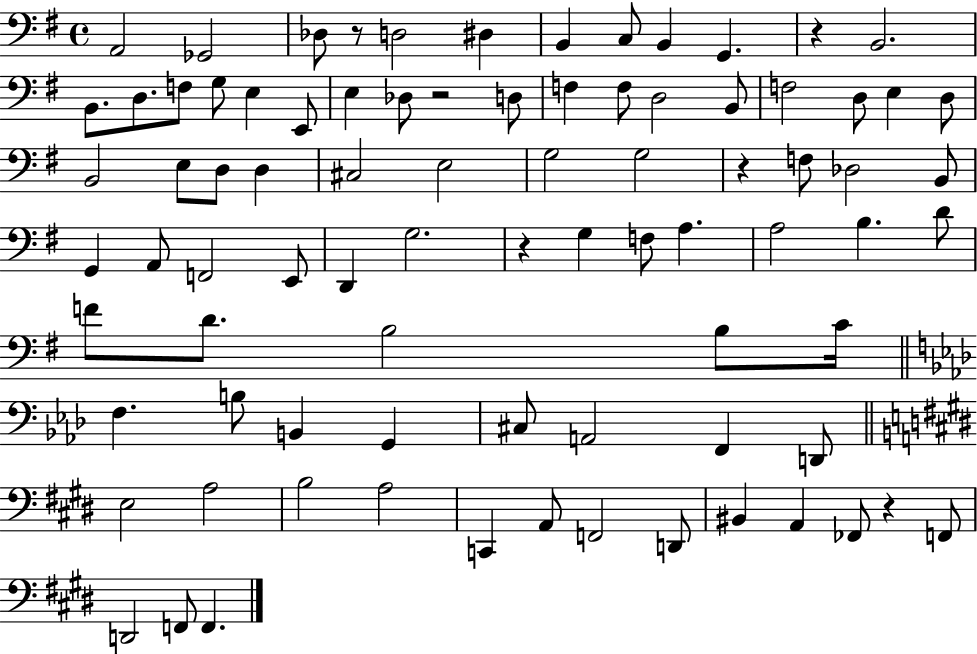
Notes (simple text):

A2/h Gb2/h Db3/e R/e D3/h D#3/q B2/q C3/e B2/q G2/q. R/q B2/h. B2/e. D3/e. F3/e G3/e E3/q E2/e E3/q Db3/e R/h D3/e F3/q F3/e D3/h B2/e F3/h D3/e E3/q D3/e B2/h E3/e D3/e D3/q C#3/h E3/h G3/h G3/h R/q F3/e Db3/h B2/e G2/q A2/e F2/h E2/e D2/q G3/h. R/q G3/q F3/e A3/q. A3/h B3/q. D4/e F4/e D4/e. B3/h B3/e C4/s F3/q. B3/e B2/q G2/q C#3/e A2/h F2/q D2/e E3/h A3/h B3/h A3/h C2/q A2/e F2/h D2/e B#2/q A2/q Fb2/e R/q F2/e D2/h F2/e F2/q.